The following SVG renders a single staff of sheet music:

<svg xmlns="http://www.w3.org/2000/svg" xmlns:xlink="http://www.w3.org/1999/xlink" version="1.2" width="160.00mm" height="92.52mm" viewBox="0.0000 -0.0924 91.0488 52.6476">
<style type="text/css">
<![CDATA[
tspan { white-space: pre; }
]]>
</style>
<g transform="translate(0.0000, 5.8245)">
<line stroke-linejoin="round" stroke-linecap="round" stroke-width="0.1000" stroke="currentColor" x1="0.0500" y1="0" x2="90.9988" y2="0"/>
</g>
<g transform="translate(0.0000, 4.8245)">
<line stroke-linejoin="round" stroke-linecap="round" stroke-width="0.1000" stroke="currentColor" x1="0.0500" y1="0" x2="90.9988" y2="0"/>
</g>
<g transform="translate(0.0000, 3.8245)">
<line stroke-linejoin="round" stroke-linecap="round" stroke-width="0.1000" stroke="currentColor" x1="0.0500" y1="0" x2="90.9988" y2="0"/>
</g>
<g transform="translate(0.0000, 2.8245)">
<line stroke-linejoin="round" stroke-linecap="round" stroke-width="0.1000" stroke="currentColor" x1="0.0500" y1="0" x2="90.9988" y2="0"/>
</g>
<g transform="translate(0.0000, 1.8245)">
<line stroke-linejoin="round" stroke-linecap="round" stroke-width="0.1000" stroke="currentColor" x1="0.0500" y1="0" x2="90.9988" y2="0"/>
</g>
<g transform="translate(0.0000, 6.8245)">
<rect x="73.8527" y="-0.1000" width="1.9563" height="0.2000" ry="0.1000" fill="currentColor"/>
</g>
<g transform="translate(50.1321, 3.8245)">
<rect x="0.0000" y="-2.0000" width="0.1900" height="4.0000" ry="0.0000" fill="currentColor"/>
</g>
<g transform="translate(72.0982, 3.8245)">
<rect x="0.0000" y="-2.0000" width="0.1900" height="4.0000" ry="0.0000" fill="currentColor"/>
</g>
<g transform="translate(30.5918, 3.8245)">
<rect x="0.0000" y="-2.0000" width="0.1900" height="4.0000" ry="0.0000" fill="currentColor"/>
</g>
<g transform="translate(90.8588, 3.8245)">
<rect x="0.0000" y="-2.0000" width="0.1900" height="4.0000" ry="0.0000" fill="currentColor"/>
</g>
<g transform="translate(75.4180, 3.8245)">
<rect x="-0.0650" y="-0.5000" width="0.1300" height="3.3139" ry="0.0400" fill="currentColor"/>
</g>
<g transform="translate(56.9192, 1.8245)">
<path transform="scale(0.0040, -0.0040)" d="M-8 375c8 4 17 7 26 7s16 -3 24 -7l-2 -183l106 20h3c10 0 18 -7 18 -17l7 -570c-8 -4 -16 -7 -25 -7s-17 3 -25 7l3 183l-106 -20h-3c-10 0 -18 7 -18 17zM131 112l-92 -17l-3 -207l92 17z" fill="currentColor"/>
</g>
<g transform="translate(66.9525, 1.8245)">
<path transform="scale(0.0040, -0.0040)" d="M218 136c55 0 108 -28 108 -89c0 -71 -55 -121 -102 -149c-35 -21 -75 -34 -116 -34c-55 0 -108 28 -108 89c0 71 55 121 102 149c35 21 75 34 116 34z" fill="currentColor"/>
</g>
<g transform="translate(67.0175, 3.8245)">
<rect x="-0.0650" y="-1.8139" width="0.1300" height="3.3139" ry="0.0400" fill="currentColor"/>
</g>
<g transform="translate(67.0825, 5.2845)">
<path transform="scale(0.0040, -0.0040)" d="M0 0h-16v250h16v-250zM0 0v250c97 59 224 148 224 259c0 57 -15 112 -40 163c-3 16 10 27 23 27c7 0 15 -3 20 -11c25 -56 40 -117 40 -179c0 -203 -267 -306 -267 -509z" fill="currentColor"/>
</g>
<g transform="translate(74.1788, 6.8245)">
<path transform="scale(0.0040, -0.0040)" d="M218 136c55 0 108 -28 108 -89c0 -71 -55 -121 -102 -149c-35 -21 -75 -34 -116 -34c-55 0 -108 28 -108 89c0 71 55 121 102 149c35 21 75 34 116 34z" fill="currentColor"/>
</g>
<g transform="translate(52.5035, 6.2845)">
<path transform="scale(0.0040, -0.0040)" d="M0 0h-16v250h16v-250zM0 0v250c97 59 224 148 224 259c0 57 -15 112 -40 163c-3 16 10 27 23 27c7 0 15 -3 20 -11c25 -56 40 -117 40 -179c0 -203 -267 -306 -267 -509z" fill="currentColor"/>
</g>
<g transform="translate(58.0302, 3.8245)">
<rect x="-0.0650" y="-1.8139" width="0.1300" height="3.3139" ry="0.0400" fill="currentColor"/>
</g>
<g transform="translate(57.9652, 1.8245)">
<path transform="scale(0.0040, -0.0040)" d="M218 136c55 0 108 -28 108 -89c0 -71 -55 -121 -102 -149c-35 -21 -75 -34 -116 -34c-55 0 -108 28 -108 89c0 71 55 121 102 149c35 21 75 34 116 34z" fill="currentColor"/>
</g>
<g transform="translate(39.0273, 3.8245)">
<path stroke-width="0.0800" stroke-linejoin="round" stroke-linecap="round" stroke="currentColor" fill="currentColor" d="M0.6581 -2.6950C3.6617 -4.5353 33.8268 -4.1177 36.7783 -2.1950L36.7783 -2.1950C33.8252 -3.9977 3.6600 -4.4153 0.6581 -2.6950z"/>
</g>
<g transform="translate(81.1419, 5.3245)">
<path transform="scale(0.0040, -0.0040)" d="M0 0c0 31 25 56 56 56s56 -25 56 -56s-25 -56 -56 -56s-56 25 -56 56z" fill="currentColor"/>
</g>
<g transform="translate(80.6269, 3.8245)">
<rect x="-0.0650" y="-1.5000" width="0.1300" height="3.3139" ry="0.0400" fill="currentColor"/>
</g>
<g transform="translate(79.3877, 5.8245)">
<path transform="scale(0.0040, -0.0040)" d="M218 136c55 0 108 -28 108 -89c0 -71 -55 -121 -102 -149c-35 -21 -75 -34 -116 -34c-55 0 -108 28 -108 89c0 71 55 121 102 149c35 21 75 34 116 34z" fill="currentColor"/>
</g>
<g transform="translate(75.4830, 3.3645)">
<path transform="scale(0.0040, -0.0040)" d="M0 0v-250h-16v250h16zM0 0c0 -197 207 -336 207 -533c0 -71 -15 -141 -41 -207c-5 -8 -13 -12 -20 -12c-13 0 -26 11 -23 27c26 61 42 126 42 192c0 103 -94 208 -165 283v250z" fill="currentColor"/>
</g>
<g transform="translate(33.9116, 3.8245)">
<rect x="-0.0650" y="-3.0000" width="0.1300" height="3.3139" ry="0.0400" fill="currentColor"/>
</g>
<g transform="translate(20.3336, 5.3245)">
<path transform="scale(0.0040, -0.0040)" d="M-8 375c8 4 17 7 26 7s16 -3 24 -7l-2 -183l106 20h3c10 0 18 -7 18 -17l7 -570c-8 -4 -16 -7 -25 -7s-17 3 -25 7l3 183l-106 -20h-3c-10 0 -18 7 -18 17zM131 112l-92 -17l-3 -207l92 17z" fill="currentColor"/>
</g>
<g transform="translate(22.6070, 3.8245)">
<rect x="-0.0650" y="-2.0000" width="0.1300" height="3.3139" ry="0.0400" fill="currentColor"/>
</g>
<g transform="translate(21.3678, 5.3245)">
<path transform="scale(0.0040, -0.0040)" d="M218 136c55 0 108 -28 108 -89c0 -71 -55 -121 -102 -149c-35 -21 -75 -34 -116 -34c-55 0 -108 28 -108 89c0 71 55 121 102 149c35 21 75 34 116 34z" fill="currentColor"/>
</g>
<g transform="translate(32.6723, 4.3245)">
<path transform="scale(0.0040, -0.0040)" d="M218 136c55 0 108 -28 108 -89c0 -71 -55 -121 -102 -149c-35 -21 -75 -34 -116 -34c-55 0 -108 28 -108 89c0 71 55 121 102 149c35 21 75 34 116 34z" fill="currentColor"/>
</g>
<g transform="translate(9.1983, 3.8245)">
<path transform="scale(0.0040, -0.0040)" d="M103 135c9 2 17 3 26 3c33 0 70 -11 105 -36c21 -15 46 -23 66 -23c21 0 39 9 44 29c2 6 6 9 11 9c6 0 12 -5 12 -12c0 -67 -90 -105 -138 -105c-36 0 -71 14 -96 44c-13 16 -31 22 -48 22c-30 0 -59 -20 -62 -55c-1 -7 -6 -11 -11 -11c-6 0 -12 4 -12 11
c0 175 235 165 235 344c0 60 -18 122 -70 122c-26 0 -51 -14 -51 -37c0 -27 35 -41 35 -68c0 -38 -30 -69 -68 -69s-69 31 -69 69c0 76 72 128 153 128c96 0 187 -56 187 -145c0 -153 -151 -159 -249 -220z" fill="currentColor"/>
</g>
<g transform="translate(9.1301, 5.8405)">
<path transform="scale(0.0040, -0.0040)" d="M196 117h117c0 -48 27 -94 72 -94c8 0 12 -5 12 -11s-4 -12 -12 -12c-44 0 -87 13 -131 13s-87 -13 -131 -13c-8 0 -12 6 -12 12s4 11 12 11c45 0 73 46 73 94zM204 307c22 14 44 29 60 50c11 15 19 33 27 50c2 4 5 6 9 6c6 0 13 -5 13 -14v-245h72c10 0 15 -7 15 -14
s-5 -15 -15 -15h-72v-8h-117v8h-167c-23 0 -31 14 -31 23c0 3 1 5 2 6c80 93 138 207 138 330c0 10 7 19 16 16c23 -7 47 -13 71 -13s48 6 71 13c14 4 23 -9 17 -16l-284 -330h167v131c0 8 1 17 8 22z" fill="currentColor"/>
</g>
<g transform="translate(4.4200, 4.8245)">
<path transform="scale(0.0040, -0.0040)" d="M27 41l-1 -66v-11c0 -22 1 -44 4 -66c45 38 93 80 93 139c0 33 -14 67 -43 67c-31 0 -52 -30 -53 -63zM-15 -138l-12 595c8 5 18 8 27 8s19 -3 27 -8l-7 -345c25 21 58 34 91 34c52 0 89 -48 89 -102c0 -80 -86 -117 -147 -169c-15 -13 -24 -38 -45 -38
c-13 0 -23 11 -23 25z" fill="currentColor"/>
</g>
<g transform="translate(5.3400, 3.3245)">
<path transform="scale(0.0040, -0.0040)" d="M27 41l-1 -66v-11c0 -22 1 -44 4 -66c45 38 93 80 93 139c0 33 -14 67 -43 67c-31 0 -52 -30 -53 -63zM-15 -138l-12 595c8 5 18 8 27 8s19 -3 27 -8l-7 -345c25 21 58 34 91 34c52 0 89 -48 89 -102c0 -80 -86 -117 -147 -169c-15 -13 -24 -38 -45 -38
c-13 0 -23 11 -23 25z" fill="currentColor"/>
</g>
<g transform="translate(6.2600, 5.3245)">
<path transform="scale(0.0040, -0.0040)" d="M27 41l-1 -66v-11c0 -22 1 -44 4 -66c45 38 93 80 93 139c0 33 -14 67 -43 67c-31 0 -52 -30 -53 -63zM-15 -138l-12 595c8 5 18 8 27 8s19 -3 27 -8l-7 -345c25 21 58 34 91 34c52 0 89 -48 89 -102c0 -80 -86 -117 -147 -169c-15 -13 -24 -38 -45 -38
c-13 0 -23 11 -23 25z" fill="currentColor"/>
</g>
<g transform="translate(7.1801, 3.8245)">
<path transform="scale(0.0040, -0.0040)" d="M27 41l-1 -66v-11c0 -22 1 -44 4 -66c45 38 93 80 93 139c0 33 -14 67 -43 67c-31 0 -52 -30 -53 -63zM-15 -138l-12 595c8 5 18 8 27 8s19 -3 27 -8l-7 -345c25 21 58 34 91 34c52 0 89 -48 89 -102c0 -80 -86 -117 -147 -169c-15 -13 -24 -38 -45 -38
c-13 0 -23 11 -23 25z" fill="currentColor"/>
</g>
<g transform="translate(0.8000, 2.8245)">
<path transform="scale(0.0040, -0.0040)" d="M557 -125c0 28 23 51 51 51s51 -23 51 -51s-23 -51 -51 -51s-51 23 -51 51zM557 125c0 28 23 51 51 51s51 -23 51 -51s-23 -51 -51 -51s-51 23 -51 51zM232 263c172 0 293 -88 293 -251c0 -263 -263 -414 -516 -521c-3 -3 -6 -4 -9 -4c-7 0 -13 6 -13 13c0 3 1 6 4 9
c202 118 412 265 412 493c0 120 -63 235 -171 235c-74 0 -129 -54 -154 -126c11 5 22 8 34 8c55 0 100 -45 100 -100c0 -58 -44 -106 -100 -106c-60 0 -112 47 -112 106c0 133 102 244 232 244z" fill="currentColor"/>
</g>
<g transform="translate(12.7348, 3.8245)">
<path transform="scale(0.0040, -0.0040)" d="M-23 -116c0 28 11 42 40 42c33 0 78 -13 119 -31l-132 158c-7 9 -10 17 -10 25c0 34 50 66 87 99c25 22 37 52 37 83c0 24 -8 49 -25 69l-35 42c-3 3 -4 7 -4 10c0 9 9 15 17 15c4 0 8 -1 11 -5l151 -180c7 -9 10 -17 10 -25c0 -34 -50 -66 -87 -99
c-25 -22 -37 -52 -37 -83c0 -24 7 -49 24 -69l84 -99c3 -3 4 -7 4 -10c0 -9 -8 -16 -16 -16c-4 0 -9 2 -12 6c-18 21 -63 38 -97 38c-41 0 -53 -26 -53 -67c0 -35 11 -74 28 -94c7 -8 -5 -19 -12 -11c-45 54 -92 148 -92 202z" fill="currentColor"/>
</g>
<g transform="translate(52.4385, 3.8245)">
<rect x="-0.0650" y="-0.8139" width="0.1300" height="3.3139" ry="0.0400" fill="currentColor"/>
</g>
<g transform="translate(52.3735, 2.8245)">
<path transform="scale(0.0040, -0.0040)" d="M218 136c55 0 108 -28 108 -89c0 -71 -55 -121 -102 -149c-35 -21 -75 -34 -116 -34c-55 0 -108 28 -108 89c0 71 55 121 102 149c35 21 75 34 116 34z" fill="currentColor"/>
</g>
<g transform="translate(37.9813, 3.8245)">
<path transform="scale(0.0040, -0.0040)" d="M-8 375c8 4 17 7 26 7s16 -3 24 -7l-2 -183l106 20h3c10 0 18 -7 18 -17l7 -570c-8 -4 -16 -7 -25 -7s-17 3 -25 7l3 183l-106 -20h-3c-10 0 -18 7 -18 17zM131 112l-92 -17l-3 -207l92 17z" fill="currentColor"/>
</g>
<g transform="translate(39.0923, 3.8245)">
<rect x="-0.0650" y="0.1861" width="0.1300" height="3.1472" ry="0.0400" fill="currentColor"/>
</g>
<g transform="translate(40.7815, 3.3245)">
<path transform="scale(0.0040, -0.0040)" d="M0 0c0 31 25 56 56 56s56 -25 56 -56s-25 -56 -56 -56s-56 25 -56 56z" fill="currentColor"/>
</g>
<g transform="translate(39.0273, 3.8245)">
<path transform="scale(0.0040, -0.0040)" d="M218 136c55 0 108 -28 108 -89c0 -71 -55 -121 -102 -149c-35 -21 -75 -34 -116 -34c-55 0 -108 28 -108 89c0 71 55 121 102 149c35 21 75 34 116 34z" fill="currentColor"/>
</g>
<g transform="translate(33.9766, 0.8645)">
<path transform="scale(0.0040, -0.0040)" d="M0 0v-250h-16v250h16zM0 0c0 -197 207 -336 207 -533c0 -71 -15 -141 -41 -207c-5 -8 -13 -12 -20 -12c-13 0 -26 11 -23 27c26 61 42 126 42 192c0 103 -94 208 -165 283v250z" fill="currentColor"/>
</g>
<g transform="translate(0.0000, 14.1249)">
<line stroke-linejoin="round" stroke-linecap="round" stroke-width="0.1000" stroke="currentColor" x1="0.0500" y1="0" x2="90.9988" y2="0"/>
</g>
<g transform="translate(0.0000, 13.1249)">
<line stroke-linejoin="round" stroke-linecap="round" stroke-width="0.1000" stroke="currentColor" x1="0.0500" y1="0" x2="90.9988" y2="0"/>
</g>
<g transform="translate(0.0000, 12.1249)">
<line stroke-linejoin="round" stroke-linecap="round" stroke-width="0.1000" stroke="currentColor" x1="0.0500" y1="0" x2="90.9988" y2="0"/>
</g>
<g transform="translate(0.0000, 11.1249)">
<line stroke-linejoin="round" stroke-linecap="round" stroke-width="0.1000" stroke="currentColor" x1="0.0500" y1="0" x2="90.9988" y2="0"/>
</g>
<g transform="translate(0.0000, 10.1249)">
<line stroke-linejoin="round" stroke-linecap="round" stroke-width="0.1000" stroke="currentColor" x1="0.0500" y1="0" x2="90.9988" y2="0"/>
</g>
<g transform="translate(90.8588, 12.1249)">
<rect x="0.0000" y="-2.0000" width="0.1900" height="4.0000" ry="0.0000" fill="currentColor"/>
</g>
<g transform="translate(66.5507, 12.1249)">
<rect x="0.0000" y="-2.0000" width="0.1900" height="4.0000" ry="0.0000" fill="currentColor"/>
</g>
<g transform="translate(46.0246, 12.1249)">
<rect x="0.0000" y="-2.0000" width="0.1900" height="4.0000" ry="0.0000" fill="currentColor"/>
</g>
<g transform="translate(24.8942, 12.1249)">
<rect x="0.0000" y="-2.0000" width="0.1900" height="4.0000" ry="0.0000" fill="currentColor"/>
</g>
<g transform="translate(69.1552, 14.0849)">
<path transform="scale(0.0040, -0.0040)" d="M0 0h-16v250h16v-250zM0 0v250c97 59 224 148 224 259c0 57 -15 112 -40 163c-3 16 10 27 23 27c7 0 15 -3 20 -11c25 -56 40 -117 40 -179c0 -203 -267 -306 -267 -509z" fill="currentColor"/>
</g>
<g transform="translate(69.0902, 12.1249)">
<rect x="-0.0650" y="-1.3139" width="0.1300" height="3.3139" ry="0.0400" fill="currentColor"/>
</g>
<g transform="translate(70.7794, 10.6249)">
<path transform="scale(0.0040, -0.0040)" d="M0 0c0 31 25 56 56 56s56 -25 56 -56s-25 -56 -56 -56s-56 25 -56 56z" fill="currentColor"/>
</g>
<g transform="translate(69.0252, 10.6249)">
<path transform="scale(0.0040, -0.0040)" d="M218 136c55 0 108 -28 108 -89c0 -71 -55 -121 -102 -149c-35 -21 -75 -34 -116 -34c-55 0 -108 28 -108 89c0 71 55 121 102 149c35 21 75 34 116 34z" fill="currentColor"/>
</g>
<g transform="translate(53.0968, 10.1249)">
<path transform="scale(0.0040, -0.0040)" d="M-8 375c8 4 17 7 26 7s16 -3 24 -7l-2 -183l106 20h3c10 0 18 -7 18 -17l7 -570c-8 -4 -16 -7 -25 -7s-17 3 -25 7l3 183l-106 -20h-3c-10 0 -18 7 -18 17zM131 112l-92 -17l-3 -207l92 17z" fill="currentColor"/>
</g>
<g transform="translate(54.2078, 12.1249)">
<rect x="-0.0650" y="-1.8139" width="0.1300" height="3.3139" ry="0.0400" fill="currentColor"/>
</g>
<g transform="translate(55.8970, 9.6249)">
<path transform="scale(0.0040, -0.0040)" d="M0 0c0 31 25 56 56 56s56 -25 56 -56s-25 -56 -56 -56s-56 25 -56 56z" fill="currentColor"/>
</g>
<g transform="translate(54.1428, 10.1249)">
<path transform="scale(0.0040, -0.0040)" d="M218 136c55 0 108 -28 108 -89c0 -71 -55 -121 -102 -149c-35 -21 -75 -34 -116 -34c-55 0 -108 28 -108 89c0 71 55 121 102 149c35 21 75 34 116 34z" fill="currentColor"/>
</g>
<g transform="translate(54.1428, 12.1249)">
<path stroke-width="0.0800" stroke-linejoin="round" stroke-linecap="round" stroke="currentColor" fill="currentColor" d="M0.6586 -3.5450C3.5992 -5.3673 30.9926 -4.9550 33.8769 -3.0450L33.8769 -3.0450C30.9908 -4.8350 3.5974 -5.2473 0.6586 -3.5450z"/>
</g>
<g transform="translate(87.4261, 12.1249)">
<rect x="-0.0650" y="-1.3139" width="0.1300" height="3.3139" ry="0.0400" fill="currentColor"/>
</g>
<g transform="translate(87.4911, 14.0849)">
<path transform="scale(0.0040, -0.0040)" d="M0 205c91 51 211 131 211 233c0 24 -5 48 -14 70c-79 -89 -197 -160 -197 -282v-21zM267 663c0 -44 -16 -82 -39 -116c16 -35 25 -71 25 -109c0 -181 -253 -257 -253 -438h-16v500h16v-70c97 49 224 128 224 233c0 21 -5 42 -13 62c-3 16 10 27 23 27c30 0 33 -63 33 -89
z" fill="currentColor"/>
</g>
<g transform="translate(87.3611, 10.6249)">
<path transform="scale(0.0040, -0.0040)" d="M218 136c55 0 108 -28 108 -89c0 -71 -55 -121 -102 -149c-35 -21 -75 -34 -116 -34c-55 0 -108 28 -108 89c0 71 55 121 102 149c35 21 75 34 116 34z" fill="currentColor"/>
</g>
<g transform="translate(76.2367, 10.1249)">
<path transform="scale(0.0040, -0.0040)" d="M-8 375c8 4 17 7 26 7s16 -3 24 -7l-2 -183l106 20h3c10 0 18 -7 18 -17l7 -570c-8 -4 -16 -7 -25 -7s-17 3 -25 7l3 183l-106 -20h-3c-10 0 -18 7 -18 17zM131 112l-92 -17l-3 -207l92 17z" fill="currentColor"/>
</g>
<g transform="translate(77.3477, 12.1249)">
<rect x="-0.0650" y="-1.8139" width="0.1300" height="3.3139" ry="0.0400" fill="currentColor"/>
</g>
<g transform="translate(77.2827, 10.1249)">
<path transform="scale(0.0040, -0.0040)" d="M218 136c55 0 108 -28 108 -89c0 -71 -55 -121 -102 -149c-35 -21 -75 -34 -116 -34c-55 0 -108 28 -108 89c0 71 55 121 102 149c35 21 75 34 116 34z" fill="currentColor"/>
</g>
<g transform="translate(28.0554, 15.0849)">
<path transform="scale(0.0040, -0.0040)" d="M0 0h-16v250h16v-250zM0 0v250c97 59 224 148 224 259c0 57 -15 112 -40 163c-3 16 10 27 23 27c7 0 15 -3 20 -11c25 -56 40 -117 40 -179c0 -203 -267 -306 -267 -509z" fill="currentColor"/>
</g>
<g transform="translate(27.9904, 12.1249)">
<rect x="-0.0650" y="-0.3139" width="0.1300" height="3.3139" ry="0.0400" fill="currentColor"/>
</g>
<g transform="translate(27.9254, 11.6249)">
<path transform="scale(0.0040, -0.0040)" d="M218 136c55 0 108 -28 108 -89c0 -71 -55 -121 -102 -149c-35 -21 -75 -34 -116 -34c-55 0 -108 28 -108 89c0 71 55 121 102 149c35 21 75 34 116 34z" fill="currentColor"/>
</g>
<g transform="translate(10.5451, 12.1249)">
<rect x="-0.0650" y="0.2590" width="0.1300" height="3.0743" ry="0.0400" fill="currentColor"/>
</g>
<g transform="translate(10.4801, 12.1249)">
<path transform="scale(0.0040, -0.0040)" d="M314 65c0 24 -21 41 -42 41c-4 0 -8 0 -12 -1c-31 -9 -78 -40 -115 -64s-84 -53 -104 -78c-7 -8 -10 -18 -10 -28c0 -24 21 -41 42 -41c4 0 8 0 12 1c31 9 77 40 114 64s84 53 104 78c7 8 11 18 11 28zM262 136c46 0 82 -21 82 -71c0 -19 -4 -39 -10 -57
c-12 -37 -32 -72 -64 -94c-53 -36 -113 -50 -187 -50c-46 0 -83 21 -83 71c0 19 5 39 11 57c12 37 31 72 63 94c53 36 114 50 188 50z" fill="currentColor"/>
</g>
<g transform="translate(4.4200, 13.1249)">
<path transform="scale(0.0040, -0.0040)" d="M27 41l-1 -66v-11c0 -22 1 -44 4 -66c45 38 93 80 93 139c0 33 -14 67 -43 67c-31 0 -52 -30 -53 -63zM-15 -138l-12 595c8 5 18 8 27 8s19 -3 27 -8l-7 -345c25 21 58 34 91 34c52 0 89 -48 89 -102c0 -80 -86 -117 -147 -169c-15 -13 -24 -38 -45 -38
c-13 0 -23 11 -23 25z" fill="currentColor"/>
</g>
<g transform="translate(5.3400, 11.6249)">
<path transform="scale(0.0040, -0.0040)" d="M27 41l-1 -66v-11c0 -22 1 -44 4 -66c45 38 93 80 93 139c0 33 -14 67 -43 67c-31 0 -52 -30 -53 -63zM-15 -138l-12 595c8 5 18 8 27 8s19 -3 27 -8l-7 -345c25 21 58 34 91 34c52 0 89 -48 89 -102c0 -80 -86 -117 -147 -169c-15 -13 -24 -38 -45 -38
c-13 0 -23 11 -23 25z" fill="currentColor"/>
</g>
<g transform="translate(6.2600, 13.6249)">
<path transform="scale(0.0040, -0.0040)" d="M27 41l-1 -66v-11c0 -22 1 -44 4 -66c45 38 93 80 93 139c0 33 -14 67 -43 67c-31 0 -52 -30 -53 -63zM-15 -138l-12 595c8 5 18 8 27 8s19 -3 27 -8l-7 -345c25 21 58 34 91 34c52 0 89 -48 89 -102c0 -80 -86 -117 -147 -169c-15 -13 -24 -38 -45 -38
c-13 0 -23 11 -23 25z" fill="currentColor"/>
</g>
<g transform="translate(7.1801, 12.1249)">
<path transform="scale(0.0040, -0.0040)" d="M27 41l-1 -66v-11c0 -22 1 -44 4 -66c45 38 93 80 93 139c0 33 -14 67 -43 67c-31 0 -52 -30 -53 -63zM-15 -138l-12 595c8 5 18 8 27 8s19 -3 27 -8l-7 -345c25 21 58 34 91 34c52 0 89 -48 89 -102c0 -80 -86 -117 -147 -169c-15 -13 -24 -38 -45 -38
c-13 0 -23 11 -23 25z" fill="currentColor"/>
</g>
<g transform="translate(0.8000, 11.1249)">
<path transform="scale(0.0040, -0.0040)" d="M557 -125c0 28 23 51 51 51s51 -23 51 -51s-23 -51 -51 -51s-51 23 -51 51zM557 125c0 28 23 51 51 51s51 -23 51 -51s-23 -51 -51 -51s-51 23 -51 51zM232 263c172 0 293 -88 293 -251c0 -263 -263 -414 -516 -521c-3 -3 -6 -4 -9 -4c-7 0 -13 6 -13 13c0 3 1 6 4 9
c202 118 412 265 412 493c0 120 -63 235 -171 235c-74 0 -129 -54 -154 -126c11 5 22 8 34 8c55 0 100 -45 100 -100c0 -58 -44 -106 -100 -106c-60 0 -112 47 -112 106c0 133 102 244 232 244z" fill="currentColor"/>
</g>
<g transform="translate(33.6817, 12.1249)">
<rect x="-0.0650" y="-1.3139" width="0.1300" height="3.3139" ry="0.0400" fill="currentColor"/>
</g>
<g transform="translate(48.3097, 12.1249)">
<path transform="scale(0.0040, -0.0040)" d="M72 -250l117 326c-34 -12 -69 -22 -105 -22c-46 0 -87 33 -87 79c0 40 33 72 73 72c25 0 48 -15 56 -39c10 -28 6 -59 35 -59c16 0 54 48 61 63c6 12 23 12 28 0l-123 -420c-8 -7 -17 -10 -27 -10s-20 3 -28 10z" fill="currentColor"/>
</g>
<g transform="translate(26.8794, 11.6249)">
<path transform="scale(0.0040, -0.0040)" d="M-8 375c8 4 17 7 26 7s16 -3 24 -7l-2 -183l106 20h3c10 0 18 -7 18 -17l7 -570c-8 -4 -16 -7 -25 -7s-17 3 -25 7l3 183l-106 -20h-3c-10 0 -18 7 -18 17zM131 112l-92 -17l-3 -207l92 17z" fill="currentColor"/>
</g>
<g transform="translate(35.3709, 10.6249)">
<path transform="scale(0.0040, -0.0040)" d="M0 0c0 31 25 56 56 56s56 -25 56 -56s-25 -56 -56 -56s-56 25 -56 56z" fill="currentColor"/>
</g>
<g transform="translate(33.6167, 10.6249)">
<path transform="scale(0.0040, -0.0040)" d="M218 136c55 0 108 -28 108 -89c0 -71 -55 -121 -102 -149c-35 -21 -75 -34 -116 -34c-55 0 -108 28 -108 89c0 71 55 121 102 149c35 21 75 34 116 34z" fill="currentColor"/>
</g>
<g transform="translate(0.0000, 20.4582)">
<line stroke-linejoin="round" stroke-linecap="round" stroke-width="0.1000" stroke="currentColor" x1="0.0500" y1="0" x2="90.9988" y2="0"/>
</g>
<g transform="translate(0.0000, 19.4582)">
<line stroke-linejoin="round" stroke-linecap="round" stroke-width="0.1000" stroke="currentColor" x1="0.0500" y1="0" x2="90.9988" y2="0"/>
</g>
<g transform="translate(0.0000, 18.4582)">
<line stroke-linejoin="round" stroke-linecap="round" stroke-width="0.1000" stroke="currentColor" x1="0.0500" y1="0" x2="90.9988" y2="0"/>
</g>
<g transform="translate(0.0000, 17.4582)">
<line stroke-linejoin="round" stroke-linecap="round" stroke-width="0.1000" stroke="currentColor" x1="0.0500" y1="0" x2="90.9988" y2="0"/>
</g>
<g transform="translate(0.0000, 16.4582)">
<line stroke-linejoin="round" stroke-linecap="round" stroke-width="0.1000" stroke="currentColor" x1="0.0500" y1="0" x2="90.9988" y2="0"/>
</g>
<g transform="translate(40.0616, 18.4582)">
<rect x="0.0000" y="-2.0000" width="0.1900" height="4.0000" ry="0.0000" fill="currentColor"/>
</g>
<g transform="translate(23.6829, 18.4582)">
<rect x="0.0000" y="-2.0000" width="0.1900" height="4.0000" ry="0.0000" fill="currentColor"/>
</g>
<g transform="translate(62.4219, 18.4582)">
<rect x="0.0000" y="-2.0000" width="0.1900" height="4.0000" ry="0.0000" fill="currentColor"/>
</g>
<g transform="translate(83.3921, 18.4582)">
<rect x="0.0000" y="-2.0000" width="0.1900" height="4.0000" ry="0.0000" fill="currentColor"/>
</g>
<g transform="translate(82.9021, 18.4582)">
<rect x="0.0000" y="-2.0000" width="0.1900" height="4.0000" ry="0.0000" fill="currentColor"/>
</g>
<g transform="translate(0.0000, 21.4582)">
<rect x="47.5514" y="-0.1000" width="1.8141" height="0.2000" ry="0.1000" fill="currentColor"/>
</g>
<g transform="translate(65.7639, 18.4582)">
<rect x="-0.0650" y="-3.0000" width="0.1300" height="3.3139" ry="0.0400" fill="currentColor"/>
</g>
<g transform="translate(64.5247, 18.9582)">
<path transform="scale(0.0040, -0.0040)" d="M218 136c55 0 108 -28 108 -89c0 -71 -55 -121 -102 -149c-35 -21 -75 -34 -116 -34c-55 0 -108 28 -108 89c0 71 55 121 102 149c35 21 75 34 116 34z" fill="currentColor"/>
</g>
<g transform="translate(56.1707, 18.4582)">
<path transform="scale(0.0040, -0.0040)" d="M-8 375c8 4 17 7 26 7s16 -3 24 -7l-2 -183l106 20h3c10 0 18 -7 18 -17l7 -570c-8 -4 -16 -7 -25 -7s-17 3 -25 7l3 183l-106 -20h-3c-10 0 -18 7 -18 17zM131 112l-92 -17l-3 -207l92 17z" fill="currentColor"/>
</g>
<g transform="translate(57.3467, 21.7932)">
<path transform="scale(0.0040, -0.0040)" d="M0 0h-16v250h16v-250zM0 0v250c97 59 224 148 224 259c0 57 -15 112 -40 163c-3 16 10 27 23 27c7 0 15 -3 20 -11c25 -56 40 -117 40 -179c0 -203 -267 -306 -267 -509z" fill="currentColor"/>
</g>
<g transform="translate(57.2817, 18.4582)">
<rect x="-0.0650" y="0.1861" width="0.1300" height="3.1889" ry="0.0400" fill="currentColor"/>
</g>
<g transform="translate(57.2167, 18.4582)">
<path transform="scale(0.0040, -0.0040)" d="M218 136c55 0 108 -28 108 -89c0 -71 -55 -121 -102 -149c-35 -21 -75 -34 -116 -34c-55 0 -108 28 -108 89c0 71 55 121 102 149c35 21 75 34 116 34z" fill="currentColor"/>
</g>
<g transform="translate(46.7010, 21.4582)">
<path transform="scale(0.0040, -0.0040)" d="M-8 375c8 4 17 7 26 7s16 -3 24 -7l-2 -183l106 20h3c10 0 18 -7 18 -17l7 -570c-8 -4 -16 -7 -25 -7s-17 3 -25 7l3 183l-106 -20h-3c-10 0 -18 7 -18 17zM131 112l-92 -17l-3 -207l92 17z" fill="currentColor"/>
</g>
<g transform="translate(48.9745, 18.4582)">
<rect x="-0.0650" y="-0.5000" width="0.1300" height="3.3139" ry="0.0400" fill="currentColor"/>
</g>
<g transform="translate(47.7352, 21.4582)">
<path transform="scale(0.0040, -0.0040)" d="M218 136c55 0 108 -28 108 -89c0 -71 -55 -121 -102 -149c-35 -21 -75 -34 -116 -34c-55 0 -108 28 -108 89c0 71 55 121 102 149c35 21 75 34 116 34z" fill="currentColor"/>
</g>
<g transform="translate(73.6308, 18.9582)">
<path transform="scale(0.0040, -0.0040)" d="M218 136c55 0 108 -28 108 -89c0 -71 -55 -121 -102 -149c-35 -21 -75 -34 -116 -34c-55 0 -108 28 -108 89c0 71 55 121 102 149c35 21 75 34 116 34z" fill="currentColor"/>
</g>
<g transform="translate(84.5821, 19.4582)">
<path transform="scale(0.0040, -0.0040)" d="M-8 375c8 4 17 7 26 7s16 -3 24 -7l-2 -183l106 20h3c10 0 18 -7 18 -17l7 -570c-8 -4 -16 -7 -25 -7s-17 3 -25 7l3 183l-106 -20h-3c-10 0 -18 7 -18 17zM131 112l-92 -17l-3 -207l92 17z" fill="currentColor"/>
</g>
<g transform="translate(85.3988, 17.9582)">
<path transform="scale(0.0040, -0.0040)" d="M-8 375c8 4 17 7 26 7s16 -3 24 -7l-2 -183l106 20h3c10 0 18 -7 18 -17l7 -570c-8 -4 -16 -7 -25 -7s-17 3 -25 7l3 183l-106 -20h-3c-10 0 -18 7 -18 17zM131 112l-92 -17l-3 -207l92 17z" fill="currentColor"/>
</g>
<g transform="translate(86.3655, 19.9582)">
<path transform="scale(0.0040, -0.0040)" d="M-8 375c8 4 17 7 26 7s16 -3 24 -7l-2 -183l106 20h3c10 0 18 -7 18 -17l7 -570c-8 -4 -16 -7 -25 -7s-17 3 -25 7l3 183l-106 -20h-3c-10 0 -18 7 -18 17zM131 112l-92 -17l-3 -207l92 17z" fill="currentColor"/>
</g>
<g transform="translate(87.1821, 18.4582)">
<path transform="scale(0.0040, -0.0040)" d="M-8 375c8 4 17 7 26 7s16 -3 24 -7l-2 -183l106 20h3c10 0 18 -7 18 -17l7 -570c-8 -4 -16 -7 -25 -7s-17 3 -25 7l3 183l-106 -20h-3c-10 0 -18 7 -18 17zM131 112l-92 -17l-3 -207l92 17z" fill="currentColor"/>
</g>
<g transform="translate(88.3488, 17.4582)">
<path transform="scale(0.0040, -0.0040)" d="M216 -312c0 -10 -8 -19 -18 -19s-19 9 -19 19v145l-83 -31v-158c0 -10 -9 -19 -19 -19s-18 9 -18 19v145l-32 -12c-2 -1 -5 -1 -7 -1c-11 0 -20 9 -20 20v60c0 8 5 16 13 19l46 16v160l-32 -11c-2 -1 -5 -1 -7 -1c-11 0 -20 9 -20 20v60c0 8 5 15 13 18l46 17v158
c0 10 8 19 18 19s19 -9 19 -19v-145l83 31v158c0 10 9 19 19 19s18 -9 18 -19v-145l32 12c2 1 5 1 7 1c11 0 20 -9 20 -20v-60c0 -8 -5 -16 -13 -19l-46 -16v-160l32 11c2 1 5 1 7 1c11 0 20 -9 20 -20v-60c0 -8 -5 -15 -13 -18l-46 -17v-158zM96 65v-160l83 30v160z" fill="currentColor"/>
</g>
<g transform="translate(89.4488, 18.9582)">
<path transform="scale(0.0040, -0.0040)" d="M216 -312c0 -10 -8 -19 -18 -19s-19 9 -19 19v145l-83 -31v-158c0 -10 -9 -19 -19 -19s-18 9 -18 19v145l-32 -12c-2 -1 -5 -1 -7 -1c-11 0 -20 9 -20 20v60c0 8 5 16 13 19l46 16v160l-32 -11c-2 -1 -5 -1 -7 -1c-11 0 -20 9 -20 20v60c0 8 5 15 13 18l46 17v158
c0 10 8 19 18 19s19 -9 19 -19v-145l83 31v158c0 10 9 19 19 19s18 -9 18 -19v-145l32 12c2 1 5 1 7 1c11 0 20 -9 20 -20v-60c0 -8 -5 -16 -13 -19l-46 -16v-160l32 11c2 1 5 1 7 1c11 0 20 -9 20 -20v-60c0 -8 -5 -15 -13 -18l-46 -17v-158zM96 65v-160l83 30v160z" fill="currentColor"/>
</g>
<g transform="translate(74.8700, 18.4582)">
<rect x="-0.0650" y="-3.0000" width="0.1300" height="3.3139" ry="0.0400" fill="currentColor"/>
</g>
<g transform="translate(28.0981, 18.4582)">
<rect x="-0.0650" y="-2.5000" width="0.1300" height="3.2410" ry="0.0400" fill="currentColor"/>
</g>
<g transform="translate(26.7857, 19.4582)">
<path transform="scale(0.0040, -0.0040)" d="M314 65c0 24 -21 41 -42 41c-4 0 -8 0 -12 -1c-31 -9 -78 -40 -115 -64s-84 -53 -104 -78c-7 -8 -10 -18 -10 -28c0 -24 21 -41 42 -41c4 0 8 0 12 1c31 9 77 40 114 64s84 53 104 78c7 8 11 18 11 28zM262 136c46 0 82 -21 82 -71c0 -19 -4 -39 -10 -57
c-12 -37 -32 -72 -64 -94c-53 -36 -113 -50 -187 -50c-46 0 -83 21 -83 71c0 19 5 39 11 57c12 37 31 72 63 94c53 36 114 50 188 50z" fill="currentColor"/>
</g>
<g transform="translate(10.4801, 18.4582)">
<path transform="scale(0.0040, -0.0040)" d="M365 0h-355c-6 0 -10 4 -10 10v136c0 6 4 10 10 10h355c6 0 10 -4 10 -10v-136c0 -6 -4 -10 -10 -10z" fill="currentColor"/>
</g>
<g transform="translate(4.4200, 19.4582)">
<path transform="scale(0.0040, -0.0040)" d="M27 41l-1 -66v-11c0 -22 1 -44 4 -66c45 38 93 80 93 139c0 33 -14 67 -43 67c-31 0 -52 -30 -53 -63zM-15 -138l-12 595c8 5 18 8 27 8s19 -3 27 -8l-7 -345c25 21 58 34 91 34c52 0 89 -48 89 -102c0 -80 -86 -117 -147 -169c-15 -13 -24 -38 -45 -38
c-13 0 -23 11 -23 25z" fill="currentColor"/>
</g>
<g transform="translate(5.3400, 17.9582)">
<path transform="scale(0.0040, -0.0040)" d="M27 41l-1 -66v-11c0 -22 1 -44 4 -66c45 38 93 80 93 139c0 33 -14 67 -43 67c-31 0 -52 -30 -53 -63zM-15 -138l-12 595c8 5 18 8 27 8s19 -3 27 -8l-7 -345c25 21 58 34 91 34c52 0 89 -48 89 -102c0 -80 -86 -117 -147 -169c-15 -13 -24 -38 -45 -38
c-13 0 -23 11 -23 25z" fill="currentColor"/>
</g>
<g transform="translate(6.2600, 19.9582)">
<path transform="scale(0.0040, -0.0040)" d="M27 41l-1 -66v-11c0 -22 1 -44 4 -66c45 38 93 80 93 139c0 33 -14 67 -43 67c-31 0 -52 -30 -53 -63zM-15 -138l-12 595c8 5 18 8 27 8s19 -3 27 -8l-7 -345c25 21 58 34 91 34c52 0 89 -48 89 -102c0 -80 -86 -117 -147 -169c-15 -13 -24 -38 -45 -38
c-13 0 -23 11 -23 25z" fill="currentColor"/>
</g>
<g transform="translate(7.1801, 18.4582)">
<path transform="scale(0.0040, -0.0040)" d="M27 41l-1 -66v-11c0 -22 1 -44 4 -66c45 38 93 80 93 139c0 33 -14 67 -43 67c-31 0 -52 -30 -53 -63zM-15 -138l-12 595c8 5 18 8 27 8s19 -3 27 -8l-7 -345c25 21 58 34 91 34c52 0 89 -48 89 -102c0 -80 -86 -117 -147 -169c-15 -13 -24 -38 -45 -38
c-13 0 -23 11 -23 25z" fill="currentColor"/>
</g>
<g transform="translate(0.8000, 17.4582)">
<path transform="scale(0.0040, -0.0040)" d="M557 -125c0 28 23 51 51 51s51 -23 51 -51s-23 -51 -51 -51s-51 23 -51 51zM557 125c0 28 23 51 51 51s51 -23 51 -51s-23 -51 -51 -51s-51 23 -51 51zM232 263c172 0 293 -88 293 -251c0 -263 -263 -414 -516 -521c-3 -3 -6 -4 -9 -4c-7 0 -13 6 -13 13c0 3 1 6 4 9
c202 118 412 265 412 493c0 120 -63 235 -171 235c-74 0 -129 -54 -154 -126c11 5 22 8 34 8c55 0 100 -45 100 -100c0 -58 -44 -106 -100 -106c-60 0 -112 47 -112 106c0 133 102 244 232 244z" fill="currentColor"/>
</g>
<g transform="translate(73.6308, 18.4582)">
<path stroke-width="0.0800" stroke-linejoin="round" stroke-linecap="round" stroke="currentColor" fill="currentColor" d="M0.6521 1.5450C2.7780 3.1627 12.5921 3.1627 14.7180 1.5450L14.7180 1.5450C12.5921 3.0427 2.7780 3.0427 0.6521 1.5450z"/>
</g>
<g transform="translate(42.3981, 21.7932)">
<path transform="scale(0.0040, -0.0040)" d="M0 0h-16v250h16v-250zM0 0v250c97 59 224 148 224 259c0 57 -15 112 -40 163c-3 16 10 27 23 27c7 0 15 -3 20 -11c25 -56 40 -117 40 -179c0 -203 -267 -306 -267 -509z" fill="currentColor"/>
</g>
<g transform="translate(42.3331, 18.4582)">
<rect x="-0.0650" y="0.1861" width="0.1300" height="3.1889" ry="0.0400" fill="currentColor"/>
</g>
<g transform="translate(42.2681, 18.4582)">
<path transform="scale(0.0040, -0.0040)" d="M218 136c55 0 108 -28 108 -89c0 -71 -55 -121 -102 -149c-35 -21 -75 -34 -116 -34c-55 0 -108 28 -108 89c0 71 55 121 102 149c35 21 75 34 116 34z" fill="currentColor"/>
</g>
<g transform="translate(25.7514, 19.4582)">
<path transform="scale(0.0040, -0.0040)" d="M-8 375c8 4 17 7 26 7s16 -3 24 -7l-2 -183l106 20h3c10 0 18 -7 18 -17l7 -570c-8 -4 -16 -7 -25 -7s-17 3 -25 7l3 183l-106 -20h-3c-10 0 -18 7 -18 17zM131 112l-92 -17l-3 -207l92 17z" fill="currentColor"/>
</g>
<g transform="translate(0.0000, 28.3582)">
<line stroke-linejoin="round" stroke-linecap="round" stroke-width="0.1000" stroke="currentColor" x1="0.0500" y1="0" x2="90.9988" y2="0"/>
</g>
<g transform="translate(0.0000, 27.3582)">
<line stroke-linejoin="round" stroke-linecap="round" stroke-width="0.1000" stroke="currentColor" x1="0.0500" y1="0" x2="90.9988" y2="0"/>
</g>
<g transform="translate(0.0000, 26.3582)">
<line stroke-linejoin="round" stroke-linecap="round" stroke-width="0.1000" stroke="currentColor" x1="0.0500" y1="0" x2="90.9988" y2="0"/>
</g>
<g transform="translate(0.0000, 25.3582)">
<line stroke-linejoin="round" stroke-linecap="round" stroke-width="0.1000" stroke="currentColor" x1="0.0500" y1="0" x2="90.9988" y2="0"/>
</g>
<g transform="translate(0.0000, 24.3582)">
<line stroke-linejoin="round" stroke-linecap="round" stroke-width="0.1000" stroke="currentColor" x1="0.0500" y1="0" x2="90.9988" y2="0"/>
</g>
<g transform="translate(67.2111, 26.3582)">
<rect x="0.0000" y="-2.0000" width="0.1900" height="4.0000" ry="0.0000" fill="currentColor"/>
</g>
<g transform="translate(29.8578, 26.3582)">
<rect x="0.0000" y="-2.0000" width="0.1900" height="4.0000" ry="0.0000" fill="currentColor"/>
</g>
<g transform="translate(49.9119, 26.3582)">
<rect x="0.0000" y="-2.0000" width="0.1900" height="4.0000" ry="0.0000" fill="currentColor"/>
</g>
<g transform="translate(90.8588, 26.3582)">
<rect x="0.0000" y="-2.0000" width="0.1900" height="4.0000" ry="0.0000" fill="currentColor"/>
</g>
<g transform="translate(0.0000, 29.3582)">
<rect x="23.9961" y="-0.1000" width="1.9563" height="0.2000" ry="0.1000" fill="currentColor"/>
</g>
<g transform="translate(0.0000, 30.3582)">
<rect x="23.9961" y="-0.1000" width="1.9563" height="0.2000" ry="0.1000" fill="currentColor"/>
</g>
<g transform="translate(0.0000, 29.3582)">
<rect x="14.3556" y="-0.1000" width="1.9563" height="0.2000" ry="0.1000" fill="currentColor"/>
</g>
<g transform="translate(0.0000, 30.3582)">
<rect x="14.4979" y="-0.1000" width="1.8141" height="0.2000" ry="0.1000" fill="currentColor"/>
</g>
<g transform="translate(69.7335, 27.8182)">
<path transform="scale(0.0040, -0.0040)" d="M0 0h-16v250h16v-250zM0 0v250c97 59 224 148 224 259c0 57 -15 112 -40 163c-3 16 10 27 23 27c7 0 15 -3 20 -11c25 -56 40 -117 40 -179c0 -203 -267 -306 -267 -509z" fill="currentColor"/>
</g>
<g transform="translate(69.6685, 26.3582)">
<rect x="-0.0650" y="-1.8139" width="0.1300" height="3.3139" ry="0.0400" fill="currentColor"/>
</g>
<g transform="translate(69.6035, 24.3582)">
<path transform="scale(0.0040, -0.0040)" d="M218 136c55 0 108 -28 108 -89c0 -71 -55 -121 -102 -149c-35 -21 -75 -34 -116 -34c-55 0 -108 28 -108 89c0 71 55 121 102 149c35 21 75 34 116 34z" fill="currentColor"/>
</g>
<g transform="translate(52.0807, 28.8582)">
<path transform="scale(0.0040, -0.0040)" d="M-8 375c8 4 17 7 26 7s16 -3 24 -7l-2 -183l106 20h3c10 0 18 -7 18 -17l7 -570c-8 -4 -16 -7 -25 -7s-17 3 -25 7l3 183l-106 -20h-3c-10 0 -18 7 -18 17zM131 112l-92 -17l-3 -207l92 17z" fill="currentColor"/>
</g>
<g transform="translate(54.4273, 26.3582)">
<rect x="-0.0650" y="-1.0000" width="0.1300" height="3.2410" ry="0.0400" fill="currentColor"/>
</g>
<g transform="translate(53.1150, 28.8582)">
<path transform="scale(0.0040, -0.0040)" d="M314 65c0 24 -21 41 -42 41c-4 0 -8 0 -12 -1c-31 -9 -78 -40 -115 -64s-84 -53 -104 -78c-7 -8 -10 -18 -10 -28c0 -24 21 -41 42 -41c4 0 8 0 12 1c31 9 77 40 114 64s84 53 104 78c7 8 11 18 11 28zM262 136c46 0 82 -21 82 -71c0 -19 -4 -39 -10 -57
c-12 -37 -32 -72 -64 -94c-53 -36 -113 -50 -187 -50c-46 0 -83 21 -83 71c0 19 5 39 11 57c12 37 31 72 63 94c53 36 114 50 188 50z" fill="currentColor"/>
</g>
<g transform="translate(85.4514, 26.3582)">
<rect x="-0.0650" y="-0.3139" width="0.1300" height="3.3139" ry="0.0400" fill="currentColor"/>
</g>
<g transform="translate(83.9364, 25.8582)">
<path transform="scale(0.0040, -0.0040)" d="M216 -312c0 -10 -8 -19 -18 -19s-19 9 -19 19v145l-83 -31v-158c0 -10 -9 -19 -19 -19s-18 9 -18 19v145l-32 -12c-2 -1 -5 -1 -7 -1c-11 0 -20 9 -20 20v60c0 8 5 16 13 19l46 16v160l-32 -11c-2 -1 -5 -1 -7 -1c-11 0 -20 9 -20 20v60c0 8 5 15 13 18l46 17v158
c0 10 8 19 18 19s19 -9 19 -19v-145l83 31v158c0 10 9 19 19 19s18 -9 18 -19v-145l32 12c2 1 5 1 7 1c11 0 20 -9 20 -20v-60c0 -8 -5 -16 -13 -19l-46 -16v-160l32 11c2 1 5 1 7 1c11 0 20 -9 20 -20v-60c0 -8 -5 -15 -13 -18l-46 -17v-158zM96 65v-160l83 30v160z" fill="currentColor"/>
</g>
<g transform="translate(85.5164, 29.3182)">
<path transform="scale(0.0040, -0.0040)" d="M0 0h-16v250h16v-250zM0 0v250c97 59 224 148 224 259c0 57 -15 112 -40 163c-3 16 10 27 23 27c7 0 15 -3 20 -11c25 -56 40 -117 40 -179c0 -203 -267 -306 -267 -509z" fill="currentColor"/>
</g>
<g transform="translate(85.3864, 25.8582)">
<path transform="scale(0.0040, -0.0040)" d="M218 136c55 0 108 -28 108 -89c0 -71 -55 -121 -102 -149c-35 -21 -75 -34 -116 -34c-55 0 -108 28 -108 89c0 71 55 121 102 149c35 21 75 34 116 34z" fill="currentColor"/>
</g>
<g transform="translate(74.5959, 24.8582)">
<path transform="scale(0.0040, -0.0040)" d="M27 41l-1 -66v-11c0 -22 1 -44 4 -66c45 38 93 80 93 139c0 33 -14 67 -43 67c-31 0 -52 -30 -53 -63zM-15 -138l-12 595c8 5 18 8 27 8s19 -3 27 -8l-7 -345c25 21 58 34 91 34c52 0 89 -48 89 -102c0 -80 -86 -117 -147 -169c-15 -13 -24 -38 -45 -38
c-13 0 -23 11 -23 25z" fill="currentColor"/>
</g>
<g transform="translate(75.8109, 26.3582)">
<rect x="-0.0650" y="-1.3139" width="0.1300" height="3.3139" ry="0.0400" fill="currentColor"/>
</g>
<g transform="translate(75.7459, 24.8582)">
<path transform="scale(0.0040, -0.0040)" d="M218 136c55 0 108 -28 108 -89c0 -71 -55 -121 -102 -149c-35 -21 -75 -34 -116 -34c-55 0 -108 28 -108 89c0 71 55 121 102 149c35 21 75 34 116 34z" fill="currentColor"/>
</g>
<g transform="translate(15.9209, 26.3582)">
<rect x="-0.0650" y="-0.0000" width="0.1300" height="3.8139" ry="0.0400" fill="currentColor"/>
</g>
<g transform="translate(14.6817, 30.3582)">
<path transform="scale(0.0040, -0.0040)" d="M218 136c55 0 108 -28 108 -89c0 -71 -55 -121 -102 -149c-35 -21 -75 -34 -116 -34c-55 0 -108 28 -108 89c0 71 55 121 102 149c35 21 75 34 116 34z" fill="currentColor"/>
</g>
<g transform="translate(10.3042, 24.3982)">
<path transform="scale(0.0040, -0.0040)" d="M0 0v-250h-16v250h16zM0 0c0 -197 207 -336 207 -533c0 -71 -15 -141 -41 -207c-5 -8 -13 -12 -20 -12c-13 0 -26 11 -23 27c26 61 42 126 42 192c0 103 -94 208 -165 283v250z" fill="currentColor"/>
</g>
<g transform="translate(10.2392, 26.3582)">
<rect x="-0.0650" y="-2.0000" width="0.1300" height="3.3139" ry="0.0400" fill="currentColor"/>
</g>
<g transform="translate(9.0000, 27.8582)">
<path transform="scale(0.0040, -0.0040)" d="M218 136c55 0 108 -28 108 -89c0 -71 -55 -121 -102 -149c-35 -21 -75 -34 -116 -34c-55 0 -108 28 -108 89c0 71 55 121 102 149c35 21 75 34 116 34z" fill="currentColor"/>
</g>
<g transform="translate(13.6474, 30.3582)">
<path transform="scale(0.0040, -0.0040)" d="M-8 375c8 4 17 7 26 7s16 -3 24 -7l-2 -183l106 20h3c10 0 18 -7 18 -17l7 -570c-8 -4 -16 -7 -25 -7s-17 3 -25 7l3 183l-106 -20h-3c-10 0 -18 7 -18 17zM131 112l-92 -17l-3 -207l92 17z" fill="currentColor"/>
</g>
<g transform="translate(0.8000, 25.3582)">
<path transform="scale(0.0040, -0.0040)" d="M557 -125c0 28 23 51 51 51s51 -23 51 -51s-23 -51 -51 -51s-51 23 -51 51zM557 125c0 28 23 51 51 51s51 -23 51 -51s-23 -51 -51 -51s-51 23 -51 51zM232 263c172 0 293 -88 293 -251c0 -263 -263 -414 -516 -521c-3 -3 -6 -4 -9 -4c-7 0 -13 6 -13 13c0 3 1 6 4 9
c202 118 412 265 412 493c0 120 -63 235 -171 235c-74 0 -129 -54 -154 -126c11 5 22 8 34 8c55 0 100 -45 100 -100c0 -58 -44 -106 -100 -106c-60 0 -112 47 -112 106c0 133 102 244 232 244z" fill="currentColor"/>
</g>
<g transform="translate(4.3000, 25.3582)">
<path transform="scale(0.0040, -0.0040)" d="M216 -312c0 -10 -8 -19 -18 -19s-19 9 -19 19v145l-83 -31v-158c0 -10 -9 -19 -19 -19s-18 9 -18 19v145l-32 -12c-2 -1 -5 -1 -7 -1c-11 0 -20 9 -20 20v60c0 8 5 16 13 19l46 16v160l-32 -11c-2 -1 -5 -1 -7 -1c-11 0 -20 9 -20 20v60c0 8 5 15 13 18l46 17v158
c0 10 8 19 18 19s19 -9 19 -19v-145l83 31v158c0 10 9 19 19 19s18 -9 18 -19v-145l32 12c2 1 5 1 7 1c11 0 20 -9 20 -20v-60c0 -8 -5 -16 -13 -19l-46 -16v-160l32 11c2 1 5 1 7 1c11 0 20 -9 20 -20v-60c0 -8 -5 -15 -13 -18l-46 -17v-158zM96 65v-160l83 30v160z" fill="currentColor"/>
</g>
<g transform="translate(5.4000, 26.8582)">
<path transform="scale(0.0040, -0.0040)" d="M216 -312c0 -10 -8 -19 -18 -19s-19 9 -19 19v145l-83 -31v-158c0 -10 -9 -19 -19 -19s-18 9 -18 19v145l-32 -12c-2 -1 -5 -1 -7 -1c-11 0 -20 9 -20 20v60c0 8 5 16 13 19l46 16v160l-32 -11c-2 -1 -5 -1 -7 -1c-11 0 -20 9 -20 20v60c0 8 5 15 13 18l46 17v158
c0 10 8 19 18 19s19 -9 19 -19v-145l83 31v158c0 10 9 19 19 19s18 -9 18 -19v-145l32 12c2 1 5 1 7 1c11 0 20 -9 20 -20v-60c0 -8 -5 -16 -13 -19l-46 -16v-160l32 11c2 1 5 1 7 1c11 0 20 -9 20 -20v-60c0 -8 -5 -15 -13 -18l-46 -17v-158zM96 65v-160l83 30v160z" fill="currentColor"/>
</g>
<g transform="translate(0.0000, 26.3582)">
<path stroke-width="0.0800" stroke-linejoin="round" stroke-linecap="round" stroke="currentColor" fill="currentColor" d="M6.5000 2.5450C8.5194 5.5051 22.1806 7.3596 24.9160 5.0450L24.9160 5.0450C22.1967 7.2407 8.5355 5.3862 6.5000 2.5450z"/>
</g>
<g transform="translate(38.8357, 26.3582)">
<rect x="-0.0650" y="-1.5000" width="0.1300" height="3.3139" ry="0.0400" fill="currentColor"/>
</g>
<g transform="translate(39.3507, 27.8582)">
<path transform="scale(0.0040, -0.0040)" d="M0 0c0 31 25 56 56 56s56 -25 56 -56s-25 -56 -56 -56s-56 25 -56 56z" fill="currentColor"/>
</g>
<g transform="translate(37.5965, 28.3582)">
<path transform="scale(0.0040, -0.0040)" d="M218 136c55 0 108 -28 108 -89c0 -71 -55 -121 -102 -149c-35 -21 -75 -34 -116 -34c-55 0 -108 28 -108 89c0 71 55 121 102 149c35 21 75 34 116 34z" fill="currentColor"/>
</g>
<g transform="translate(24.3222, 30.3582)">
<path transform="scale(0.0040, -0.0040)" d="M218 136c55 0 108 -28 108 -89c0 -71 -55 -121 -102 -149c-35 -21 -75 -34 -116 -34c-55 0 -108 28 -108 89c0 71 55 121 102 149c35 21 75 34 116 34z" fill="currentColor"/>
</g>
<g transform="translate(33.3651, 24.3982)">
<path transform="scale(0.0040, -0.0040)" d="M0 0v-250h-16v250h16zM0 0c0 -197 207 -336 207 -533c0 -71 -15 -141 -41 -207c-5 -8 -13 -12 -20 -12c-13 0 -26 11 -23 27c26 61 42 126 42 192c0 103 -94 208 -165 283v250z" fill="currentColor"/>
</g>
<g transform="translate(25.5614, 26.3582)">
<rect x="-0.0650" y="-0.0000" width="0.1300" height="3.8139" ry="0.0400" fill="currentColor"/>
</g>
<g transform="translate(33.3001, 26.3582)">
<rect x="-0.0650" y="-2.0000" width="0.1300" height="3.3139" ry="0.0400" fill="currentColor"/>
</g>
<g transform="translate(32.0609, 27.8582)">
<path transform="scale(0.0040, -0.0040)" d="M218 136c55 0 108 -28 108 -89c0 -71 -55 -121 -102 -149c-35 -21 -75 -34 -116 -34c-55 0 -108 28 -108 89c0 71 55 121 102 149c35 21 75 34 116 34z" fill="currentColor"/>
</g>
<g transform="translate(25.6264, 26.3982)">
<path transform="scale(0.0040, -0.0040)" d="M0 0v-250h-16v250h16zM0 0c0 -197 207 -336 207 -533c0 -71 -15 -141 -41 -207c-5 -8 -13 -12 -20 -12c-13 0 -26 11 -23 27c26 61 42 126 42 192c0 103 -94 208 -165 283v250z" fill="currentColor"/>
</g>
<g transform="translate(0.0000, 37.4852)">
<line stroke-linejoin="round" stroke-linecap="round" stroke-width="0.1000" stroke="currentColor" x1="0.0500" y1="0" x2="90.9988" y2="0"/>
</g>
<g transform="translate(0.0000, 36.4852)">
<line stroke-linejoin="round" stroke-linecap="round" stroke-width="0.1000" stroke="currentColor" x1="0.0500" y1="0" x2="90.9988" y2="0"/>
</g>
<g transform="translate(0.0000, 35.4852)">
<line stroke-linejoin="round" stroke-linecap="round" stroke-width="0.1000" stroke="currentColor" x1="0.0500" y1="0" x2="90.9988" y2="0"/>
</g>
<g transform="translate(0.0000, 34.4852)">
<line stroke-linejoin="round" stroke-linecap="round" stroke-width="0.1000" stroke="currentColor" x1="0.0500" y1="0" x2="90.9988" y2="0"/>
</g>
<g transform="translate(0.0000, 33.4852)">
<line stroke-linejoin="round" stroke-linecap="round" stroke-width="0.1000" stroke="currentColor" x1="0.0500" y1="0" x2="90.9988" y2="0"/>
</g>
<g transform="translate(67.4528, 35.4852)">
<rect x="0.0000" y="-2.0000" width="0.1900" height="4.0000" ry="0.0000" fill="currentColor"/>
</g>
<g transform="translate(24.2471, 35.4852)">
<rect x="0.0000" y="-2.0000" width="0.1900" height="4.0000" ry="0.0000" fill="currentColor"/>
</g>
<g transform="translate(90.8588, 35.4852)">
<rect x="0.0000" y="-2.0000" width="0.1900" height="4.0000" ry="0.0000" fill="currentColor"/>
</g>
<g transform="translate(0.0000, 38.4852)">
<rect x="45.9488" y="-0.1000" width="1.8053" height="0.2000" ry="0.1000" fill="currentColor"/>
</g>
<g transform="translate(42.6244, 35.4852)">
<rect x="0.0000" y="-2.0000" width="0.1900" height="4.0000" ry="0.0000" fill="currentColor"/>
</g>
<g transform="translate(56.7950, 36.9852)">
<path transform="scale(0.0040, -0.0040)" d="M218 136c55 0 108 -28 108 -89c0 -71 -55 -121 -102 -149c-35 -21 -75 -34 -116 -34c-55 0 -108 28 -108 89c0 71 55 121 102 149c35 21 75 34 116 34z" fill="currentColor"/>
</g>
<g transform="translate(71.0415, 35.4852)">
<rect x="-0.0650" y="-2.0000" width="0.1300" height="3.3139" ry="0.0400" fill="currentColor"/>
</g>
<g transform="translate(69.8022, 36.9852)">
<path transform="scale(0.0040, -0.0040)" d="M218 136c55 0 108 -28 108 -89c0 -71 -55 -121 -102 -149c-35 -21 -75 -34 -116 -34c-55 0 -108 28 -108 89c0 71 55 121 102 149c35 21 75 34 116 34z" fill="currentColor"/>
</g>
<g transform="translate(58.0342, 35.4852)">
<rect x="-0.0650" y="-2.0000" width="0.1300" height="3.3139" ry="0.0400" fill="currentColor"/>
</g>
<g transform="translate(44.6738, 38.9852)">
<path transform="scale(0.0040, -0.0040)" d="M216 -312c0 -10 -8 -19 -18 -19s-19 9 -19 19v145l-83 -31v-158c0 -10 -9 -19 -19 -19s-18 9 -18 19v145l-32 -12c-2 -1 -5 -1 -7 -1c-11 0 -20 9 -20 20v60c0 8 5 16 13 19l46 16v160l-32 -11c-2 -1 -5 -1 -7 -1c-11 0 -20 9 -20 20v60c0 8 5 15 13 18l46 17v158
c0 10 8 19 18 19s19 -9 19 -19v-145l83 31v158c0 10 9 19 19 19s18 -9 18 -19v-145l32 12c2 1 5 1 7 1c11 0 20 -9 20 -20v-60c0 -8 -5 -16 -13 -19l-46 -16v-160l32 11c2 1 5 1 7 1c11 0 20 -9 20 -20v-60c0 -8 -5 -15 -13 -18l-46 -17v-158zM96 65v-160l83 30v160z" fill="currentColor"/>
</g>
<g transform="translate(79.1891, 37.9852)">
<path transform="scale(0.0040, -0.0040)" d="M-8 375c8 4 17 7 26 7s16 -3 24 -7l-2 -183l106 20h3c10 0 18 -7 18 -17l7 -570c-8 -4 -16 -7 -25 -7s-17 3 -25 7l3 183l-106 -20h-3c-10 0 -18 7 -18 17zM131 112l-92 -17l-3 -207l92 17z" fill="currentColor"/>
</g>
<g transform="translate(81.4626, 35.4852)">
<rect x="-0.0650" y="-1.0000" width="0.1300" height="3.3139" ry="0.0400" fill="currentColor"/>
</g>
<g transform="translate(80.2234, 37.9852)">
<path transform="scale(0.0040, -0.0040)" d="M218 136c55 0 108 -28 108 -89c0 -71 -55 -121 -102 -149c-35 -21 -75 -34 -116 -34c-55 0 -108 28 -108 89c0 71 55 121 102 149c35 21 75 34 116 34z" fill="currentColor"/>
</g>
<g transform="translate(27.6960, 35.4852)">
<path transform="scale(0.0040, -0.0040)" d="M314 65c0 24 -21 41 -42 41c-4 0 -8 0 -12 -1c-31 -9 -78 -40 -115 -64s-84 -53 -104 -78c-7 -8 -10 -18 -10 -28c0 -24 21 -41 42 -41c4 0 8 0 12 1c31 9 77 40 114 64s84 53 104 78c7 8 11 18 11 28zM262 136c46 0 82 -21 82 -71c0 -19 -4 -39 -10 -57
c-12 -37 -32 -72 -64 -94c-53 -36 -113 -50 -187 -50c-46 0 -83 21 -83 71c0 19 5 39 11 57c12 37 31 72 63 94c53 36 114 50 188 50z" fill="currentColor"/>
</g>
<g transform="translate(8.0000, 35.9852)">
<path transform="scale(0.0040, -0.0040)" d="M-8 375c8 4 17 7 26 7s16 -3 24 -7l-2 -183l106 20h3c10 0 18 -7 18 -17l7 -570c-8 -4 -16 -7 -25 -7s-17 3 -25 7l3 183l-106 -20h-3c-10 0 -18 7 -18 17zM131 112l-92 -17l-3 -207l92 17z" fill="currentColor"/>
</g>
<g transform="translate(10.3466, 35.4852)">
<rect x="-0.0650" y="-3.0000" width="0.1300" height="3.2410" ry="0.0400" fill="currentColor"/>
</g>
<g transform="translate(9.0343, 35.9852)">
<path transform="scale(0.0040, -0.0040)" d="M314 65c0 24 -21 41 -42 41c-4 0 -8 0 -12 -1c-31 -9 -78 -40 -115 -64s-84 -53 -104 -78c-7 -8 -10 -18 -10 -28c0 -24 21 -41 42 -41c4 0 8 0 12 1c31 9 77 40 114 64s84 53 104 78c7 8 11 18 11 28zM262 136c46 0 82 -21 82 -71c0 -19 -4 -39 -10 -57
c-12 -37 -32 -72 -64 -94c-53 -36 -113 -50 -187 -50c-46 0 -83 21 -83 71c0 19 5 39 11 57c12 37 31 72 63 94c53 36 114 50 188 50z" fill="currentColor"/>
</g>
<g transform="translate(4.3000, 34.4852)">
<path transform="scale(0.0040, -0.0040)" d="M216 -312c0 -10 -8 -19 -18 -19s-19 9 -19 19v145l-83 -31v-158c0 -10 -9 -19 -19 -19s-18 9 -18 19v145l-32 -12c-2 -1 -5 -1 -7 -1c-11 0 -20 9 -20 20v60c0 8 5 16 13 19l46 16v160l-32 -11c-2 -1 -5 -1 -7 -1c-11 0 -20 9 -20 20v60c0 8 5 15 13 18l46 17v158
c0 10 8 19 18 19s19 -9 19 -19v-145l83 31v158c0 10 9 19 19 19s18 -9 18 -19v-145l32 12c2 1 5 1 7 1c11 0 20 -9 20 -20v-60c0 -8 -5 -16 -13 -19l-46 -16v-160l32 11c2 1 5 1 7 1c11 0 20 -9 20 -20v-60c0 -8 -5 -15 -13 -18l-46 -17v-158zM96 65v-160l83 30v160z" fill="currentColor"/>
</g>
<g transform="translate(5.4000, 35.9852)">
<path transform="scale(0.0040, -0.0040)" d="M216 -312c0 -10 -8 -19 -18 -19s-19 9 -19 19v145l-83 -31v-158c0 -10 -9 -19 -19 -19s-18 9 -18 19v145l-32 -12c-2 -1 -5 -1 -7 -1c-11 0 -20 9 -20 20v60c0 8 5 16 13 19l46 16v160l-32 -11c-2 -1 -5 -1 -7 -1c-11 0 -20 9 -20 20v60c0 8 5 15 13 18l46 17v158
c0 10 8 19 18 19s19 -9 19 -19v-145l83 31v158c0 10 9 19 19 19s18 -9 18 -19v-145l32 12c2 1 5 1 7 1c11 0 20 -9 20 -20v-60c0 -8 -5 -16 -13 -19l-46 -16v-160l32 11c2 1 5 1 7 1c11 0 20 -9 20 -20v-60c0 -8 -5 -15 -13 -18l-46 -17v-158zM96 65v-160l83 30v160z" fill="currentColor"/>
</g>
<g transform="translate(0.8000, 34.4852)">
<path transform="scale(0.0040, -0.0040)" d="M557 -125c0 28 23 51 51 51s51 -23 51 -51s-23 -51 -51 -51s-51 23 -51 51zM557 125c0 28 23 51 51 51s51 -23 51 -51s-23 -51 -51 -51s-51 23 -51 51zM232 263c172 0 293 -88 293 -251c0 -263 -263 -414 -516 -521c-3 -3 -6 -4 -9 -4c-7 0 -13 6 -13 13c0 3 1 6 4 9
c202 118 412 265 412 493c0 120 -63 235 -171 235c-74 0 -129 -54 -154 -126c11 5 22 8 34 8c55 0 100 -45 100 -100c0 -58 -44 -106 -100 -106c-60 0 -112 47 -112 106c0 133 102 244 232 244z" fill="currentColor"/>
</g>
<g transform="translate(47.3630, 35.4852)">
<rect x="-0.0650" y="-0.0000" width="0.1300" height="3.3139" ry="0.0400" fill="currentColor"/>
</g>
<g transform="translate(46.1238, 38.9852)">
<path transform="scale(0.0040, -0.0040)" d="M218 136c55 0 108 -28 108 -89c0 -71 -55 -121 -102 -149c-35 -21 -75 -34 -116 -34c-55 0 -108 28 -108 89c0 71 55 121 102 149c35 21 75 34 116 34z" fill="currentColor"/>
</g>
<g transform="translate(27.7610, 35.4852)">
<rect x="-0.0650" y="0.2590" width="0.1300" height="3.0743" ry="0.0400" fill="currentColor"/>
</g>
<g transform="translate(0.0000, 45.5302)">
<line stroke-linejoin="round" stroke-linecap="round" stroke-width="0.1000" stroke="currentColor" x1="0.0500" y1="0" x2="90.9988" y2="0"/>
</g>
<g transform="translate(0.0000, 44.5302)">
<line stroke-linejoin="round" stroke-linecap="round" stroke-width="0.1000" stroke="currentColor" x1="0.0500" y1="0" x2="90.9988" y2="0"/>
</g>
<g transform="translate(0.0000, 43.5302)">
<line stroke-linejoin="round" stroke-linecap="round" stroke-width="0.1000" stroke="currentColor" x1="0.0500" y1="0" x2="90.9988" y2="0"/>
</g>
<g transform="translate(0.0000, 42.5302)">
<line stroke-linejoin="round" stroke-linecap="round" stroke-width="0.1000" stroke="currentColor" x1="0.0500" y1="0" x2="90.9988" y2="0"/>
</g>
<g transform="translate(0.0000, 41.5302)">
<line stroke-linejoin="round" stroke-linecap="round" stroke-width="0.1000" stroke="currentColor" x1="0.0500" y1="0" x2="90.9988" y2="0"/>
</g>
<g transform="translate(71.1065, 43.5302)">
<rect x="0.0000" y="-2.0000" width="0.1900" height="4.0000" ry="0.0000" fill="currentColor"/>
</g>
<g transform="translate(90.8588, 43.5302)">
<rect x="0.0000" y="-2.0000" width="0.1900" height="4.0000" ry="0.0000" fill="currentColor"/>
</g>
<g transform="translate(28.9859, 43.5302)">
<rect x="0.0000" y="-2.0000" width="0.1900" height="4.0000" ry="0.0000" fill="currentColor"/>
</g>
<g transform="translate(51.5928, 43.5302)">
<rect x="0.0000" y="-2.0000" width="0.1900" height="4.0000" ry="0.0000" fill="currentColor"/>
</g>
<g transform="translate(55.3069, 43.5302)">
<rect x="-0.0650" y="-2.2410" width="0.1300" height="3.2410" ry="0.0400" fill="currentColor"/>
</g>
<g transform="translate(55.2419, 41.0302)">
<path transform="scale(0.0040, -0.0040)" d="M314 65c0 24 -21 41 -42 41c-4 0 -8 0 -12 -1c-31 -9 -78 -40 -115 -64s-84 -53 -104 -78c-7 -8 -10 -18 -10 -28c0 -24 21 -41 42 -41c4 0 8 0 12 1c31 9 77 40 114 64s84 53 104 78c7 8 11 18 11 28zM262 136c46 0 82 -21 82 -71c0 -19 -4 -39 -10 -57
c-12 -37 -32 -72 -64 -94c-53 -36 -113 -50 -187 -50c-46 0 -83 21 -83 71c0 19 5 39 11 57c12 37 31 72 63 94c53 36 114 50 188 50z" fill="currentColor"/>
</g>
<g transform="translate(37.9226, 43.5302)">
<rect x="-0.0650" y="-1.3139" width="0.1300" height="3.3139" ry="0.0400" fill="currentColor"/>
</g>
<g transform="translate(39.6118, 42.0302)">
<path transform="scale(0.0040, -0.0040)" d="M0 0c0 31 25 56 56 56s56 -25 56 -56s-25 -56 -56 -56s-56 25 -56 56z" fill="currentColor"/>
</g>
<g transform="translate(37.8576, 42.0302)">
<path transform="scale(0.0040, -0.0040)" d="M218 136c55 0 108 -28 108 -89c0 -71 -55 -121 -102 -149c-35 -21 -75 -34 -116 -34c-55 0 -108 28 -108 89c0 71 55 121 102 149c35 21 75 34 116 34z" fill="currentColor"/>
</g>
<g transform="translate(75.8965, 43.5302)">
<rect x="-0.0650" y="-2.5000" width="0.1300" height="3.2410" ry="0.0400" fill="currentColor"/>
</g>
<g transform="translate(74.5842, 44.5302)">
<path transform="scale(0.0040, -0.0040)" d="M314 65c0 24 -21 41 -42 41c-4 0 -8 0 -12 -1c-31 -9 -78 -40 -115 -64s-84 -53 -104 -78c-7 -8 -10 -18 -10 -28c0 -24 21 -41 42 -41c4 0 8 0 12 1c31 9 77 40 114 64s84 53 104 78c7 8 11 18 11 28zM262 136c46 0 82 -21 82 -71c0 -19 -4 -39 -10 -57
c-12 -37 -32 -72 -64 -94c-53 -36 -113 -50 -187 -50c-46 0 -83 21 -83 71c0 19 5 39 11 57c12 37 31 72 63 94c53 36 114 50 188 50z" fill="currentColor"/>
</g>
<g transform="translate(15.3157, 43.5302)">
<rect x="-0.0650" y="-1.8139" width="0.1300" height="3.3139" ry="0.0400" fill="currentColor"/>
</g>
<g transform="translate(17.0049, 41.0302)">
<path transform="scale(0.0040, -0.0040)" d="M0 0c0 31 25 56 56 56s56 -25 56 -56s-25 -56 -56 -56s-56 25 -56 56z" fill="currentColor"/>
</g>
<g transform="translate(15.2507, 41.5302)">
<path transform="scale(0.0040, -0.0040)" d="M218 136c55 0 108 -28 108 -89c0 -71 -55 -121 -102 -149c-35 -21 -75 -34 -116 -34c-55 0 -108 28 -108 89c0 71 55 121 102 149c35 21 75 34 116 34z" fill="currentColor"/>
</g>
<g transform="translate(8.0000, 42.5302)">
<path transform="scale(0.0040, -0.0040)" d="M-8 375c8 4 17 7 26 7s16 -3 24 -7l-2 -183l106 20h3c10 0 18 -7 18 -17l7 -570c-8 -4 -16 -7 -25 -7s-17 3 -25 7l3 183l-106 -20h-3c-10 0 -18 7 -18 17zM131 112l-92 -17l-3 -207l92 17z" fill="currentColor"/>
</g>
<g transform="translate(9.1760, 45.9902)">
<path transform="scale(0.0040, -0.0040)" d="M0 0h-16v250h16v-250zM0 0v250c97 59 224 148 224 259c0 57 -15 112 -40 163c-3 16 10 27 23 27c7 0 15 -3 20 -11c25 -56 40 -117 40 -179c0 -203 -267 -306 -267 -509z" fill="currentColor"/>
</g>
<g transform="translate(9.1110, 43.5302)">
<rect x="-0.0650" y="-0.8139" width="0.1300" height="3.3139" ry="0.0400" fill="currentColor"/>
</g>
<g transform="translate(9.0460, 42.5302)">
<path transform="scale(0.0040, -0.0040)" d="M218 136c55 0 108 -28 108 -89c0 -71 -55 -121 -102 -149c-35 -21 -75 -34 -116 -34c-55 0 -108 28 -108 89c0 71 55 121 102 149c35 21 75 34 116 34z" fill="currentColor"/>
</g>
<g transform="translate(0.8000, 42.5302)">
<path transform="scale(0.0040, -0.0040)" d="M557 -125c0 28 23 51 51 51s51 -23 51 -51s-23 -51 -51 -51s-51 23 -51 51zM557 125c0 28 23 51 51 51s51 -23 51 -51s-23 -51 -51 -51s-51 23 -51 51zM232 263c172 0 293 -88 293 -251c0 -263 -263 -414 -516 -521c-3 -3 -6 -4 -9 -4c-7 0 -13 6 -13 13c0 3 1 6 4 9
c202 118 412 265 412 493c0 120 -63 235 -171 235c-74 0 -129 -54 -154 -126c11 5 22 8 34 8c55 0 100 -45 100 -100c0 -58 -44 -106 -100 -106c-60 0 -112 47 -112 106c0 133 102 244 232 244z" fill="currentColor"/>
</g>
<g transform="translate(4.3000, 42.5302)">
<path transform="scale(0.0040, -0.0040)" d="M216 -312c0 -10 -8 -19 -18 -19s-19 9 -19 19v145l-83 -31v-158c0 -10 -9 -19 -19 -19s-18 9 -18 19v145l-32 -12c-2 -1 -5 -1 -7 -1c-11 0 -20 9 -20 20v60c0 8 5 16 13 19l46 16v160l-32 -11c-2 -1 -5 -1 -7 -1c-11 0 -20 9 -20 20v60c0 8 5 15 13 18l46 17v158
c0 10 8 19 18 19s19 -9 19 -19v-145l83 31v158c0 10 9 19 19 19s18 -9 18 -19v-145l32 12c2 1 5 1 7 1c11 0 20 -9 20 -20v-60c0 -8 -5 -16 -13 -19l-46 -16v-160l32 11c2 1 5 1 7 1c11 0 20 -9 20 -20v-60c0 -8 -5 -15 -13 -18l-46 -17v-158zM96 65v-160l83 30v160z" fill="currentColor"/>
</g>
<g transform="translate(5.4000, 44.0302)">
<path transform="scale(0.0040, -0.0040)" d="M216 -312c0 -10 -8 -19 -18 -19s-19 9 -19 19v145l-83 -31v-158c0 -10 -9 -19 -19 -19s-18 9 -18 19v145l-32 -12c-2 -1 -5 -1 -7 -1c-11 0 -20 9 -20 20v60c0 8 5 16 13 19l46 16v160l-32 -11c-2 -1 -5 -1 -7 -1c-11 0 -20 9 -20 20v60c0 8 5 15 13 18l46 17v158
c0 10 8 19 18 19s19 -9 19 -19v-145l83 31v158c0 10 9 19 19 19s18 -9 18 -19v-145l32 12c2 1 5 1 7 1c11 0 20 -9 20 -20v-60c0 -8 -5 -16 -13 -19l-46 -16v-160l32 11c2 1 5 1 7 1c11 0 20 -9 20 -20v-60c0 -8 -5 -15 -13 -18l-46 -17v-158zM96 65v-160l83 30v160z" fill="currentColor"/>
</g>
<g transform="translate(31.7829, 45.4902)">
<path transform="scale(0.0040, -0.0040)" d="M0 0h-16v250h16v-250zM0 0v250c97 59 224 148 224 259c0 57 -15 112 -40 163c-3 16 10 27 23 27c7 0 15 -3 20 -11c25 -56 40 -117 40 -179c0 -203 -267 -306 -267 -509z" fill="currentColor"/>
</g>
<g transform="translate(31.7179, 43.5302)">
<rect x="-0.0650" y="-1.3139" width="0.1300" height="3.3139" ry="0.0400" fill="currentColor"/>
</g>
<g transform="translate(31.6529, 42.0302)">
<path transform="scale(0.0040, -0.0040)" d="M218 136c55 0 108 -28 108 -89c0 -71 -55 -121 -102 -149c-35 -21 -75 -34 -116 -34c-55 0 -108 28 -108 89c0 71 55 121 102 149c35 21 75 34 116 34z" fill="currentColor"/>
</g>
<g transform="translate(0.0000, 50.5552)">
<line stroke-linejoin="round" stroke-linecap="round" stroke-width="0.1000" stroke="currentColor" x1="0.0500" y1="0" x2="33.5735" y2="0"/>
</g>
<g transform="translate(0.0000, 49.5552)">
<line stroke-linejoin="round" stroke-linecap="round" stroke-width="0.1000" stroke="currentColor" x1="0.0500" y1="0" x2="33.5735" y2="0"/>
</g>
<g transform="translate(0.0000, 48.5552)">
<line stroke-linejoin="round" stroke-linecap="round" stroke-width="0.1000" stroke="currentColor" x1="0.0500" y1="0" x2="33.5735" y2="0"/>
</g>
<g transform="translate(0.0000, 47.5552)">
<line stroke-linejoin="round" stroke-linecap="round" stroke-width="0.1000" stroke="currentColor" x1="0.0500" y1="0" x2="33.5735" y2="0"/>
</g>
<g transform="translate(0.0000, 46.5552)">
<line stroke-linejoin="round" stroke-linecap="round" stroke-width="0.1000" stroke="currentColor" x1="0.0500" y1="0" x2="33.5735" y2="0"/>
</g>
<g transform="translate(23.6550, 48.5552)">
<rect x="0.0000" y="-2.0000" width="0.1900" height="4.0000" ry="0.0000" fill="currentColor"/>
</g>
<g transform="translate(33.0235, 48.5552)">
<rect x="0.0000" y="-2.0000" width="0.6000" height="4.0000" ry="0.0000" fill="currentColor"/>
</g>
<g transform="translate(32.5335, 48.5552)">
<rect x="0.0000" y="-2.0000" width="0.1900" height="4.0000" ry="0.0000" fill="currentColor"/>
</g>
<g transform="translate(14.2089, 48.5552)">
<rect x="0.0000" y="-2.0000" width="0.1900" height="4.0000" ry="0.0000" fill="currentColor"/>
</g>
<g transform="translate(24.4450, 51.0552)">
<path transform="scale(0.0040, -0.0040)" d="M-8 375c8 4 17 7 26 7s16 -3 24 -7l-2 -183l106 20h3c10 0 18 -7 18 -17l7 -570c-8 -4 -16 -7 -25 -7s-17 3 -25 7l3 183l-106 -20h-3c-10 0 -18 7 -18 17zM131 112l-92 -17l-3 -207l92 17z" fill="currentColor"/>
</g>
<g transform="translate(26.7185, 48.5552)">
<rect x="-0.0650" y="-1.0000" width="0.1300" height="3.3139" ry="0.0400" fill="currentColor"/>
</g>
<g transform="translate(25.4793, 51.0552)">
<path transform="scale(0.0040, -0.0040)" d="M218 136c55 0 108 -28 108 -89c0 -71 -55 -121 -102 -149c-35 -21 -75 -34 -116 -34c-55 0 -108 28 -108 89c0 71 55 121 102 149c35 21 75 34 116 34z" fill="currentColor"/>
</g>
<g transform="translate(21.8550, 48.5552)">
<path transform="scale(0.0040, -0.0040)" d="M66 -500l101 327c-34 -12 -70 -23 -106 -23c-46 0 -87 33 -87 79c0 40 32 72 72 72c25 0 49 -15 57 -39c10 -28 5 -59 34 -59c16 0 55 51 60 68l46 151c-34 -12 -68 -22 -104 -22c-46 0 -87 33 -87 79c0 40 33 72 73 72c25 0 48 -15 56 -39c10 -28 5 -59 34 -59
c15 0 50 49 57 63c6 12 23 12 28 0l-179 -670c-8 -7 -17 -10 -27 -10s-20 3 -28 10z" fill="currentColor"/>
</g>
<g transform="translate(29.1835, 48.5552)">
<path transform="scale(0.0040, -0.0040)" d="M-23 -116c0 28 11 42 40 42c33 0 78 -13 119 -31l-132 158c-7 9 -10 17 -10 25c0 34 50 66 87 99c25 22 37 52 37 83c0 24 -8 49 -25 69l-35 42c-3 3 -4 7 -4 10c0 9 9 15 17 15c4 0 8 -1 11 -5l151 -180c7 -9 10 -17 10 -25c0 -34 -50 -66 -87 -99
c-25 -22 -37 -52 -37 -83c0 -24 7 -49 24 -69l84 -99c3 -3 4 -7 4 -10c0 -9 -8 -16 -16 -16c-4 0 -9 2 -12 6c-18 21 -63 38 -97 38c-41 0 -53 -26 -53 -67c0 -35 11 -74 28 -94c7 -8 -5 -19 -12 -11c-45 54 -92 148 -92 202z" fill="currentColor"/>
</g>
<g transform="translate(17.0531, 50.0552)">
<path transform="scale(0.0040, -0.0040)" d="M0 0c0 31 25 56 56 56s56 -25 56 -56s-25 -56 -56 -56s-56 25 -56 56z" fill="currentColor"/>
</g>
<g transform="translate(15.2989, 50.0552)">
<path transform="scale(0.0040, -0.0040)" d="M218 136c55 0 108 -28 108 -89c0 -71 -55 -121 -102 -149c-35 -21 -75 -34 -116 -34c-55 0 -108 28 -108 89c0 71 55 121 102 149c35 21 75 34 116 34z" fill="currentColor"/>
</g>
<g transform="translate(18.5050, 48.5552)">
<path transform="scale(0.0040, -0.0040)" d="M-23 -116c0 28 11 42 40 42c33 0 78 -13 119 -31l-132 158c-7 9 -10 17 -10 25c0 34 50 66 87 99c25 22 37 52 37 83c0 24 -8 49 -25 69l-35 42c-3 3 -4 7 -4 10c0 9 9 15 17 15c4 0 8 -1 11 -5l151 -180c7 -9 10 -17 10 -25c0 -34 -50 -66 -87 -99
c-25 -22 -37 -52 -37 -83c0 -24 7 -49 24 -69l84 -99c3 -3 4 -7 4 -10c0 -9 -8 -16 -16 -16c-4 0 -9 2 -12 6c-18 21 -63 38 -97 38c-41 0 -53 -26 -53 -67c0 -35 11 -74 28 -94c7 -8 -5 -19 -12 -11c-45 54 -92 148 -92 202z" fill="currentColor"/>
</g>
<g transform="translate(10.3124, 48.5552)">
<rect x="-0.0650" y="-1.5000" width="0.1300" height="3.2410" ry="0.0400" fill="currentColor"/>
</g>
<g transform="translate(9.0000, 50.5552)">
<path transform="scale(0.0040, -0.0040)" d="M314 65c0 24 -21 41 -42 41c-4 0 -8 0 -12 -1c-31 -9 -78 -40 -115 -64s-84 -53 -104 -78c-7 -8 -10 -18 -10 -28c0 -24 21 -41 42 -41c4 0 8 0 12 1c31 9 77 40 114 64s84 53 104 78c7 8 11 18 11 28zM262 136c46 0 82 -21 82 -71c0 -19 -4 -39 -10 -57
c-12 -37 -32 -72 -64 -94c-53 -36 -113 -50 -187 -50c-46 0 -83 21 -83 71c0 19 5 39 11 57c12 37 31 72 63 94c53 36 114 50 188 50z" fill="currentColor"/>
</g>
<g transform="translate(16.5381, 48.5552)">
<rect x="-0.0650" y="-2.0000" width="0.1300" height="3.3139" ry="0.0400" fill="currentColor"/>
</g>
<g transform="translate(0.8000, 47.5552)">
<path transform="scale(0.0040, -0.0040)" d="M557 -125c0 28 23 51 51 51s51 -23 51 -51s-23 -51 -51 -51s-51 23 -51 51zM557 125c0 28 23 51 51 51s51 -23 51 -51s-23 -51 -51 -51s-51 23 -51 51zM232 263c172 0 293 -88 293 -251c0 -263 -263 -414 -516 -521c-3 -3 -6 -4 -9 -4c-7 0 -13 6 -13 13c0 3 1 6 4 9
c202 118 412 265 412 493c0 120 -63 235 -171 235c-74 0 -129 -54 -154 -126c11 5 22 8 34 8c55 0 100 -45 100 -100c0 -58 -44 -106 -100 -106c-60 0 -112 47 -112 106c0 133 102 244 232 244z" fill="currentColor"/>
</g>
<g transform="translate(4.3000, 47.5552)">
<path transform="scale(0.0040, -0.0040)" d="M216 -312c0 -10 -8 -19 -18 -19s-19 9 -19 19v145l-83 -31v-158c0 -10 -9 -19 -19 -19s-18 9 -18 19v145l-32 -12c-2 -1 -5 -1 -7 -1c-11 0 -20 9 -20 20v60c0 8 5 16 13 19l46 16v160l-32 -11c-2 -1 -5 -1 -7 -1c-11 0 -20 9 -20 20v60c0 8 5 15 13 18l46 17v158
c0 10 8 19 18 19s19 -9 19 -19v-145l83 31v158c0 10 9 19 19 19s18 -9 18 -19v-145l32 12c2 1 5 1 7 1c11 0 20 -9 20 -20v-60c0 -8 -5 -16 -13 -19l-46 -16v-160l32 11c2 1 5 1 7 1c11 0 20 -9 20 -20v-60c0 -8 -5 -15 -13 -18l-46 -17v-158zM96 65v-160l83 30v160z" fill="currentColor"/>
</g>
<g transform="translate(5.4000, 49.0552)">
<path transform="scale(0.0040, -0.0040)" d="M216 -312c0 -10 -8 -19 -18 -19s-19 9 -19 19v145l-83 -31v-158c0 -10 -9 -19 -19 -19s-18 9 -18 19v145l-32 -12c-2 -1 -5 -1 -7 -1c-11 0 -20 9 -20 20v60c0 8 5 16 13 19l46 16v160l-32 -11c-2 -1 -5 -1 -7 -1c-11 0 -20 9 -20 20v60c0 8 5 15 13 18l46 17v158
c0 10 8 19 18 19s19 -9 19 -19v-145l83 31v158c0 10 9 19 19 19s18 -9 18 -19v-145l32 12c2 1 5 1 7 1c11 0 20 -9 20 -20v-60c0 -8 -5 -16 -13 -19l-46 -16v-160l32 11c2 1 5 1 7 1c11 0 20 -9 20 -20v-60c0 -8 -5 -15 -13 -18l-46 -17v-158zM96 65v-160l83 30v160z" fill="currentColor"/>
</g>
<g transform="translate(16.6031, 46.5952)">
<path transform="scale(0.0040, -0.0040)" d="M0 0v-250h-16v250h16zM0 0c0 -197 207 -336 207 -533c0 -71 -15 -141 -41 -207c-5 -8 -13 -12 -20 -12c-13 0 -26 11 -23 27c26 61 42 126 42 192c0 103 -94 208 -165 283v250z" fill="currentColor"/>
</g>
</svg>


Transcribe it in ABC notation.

X:1
T:
M:2/4
L:1/8
K:Ab clef=bass
z2 =A,,2 | C, (=D,3 | F, =A,2 =A, | E,,) G,,3 |
D,4 | =E, G,3 | z (=A,3 | G,3/2 =A,2 G,/2) |
z4 | =B,,4 | D, =E,,2 =D, | C,2 (C,2 ||
K:Bm clef=bass
A,, =C,,2 =C,,) | A,, G,,3 | =F,,4 | A, _G,2 ^E, |
=C,4 | D,4 | ^D,,2 A,,2 | A,,2 =F,,2 |
=F, A,3 | G, G,3 | B,4 | B,,4 |
G,,4 | A,,3/2 z2 z/2 | =F,,2 z2 |]